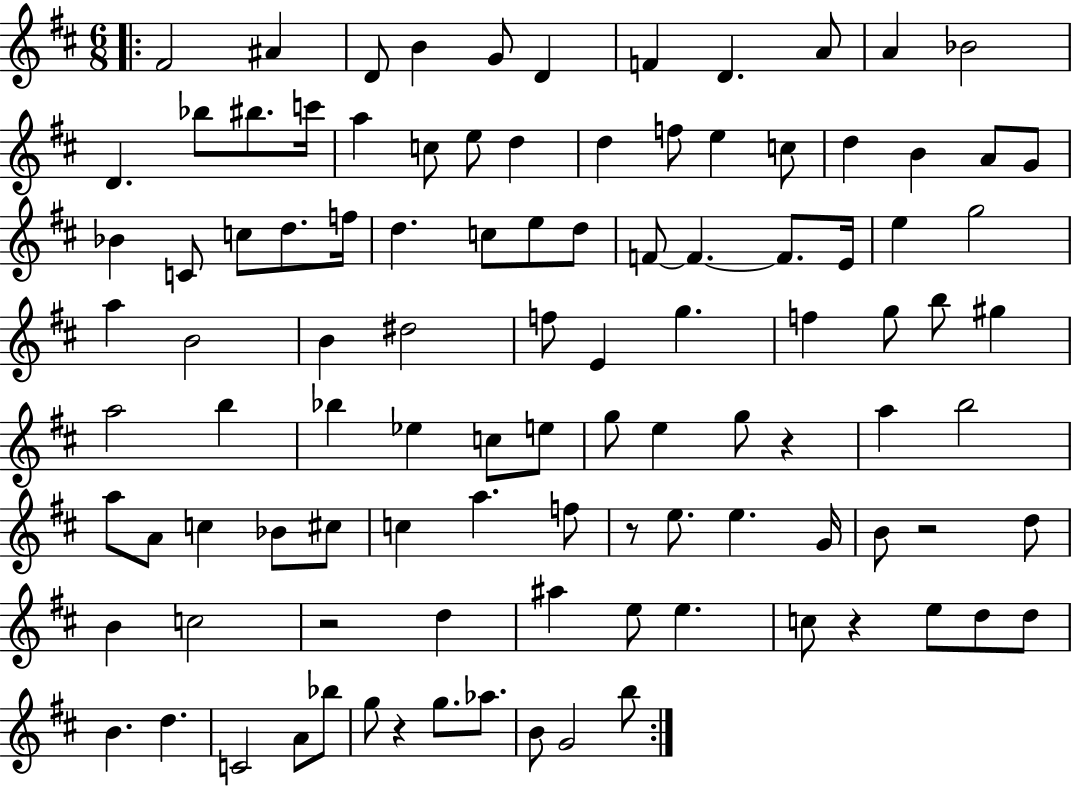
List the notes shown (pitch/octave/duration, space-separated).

F#4/h A#4/q D4/e B4/q G4/e D4/q F4/q D4/q. A4/e A4/q Bb4/h D4/q. Bb5/e B#5/e. C6/s A5/q C5/e E5/e D5/q D5/q F5/e E5/q C5/e D5/q B4/q A4/e G4/e Bb4/q C4/e C5/e D5/e. F5/s D5/q. C5/e E5/e D5/e F4/e F4/q. F4/e. E4/s E5/q G5/h A5/q B4/h B4/q D#5/h F5/e E4/q G5/q. F5/q G5/e B5/e G#5/q A5/h B5/q Bb5/q Eb5/q C5/e E5/e G5/e E5/q G5/e R/q A5/q B5/h A5/e A4/e C5/q Bb4/e C#5/e C5/q A5/q. F5/e R/e E5/e. E5/q. G4/s B4/e R/h D5/e B4/q C5/h R/h D5/q A#5/q E5/e E5/q. C5/e R/q E5/e D5/e D5/e B4/q. D5/q. C4/h A4/e Bb5/e G5/e R/q G5/e. Ab5/e. B4/e G4/h B5/e